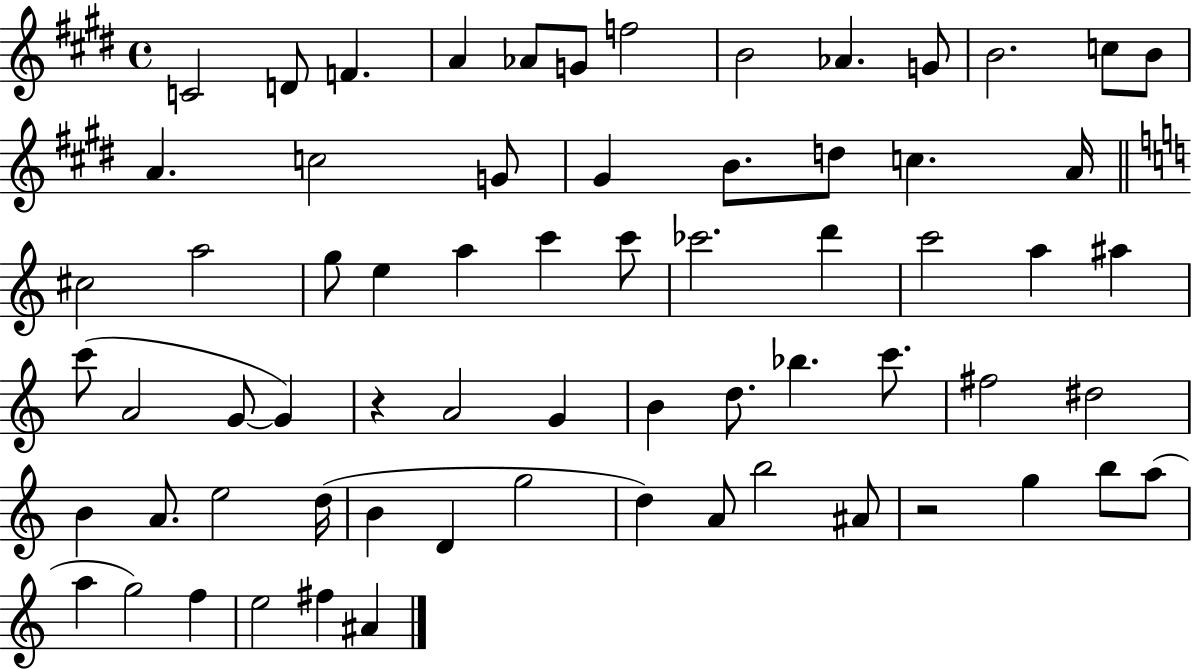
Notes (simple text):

C4/h D4/e F4/q. A4/q Ab4/e G4/e F5/h B4/h Ab4/q. G4/e B4/h. C5/e B4/e A4/q. C5/h G4/e G#4/q B4/e. D5/e C5/q. A4/s C#5/h A5/h G5/e E5/q A5/q C6/q C6/e Cb6/h. D6/q C6/h A5/q A#5/q C6/e A4/h G4/e G4/q R/q A4/h G4/q B4/q D5/e. Bb5/q. C6/e. F#5/h D#5/h B4/q A4/e. E5/h D5/s B4/q D4/q G5/h D5/q A4/e B5/h A#4/e R/h G5/q B5/e A5/e A5/q G5/h F5/q E5/h F#5/q A#4/q